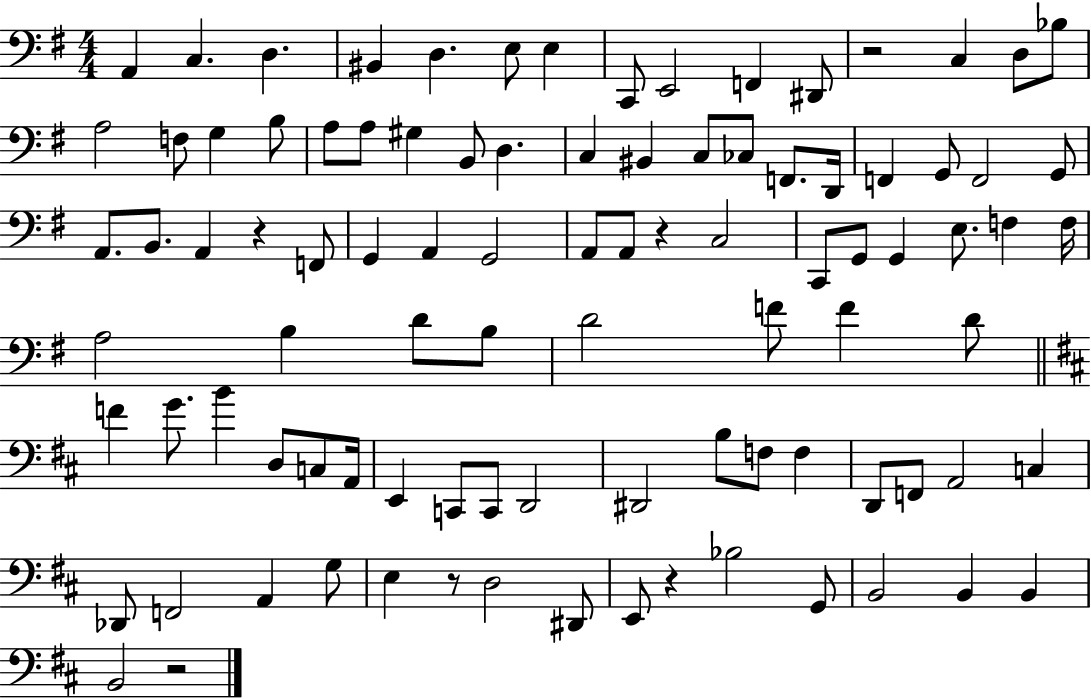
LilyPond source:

{
  \clef bass
  \numericTimeSignature
  \time 4/4
  \key g \major
  a,4 c4. d4. | bis,4 d4. e8 e4 | c,8 e,2 f,4 dis,8 | r2 c4 d8 bes8 | \break a2 f8 g4 b8 | a8 a8 gis4 b,8 d4. | c4 bis,4 c8 ces8 f,8. d,16 | f,4 g,8 f,2 g,8 | \break a,8. b,8. a,4 r4 f,8 | g,4 a,4 g,2 | a,8 a,8 r4 c2 | c,8 g,8 g,4 e8. f4 f16 | \break a2 b4 d'8 b8 | d'2 f'8 f'4 d'8 | \bar "||" \break \key b \minor f'4 g'8. b'4 d8 c8 a,16 | e,4 c,8 c,8 d,2 | dis,2 b8 f8 f4 | d,8 f,8 a,2 c4 | \break des,8 f,2 a,4 g8 | e4 r8 d2 dis,8 | e,8 r4 bes2 g,8 | b,2 b,4 b,4 | \break b,2 r2 | \bar "|."
}